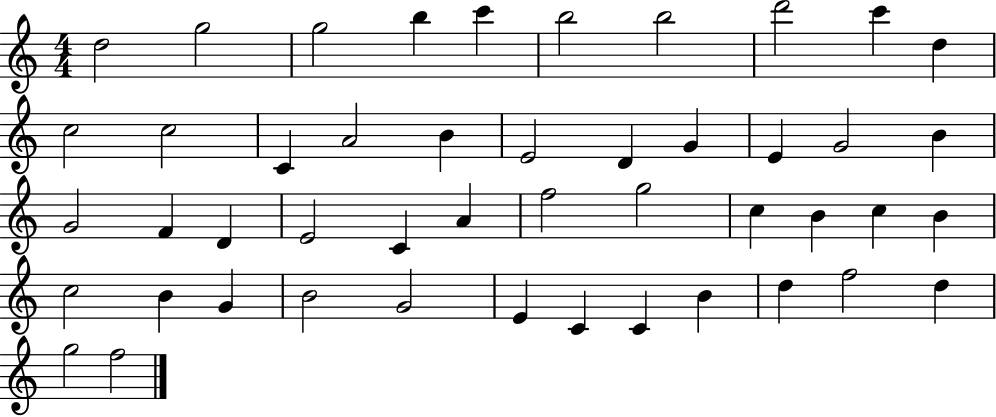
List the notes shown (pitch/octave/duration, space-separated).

D5/h G5/h G5/h B5/q C6/q B5/h B5/h D6/h C6/q D5/q C5/h C5/h C4/q A4/h B4/q E4/h D4/q G4/q E4/q G4/h B4/q G4/h F4/q D4/q E4/h C4/q A4/q F5/h G5/h C5/q B4/q C5/q B4/q C5/h B4/q G4/q B4/h G4/h E4/q C4/q C4/q B4/q D5/q F5/h D5/q G5/h F5/h